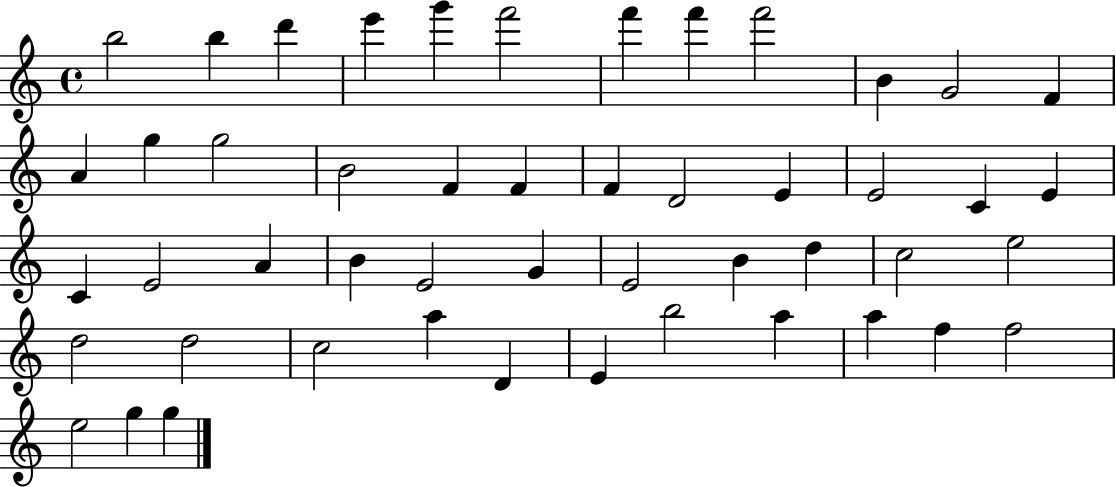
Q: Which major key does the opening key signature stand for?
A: C major